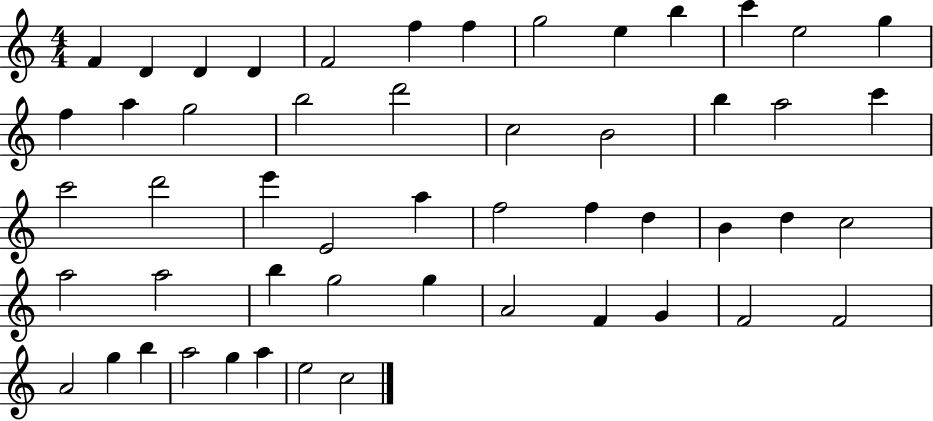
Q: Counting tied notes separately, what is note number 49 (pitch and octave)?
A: G5